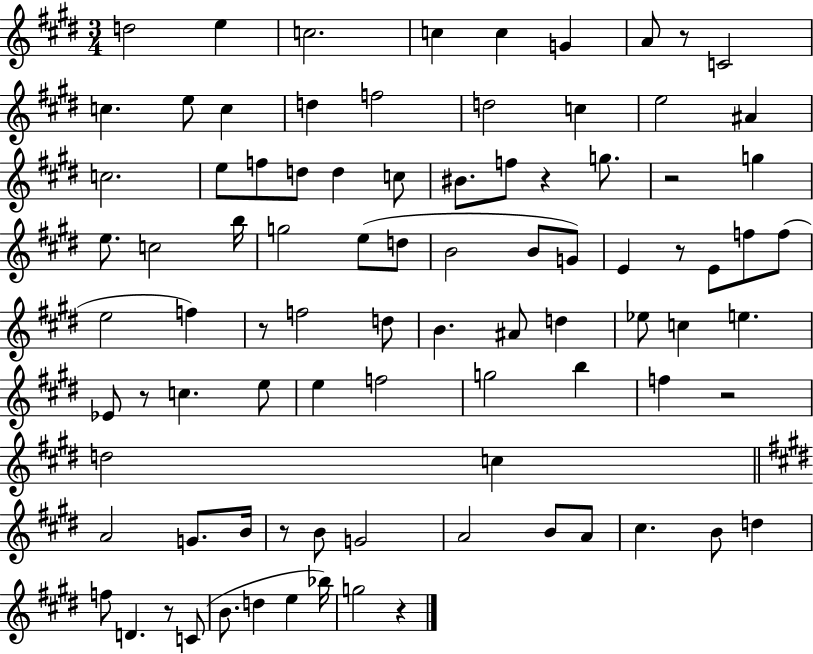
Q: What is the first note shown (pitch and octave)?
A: D5